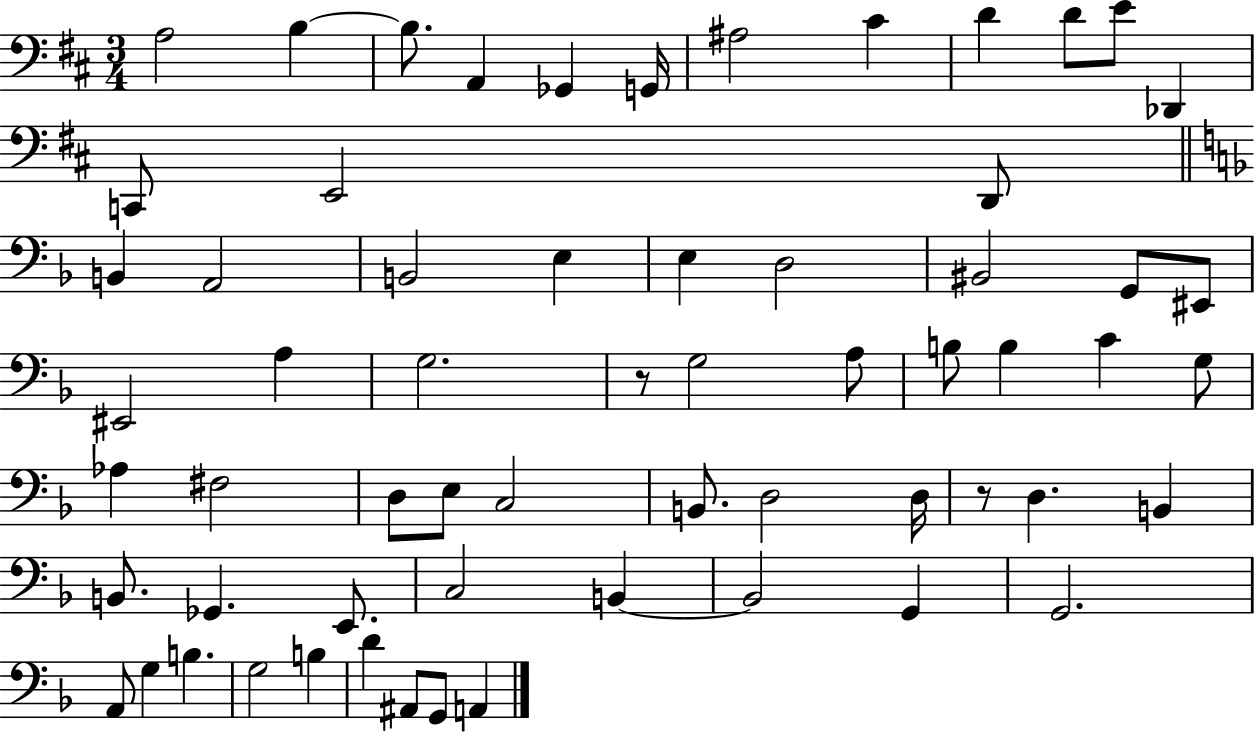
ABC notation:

X:1
T:
M:3/4
L:1/8
K:D clef=bass
A,4 B,2- | B,3/2 A,,2 _G,,2 =G,,/2 | ^A,4 C2 | D2 D E _D,,2 |
=C,, E,,4 D,, ||
K:F clef=bass
=B,,2 A,,4 | =B,,4 E,2 | E,2 D,4 | ^B,,4 G,, ^E,, |
^E,,4 A,2 | G,6 | z G,4 A, | =B, =B,2 C2 G, |
_A,2 ^F,4 | D, E, C,4 | =B,,3/2 D,4 D,/2 | z D,3 =B,,2 |
=B,,3/2 _G,,3 E,,3/2 | C,4 =B,,2- | =B,,4 G,,2 | G,,6 |
A,, G,2 =B,3 | G,4 =B,2 | D2 ^A,, G,, =A,,2 |]